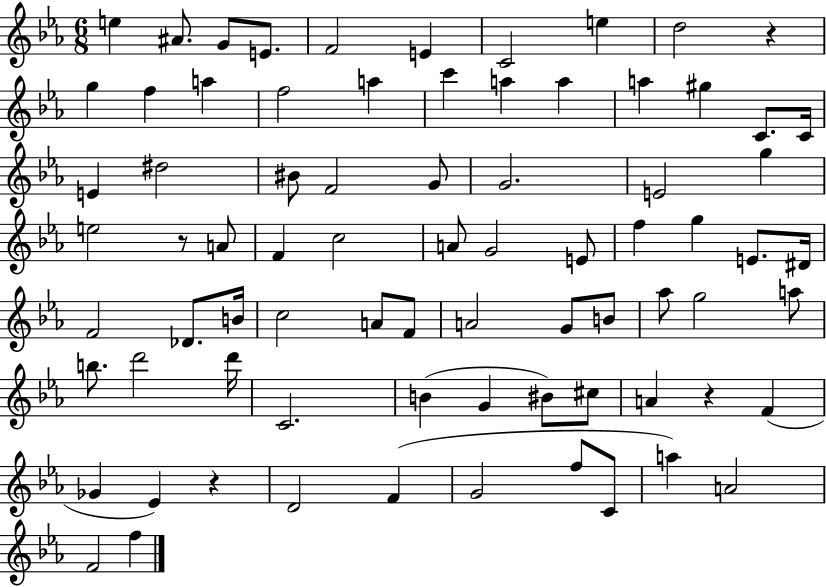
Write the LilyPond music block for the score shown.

{
  \clef treble
  \numericTimeSignature
  \time 6/8
  \key ees \major
  e''4 ais'8. g'8 e'8. | f'2 e'4 | c'2 e''4 | d''2 r4 | \break g''4 f''4 a''4 | f''2 a''4 | c'''4 a''4 a''4 | a''4 gis''4 c'8. c'16 | \break e'4 dis''2 | bis'8 f'2 g'8 | g'2. | e'2 g''4 | \break e''2 r8 a'8 | f'4 c''2 | a'8 g'2 e'8 | f''4 g''4 e'8. dis'16 | \break f'2 des'8. b'16 | c''2 a'8 f'8 | a'2 g'8 b'8 | aes''8 g''2 a''8 | \break b''8. d'''2 d'''16 | c'2. | b'4( g'4 bis'8) cis''8 | a'4 r4 f'4( | \break ges'4 ees'4) r4 | d'2 f'4( | g'2 f''8 c'8 | a''4) a'2 | \break f'2 f''4 | \bar "|."
}